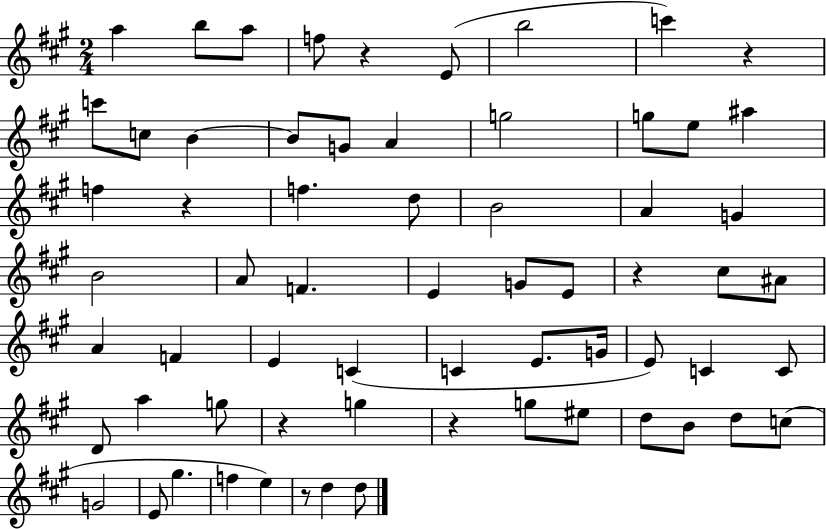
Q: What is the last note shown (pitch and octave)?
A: D5